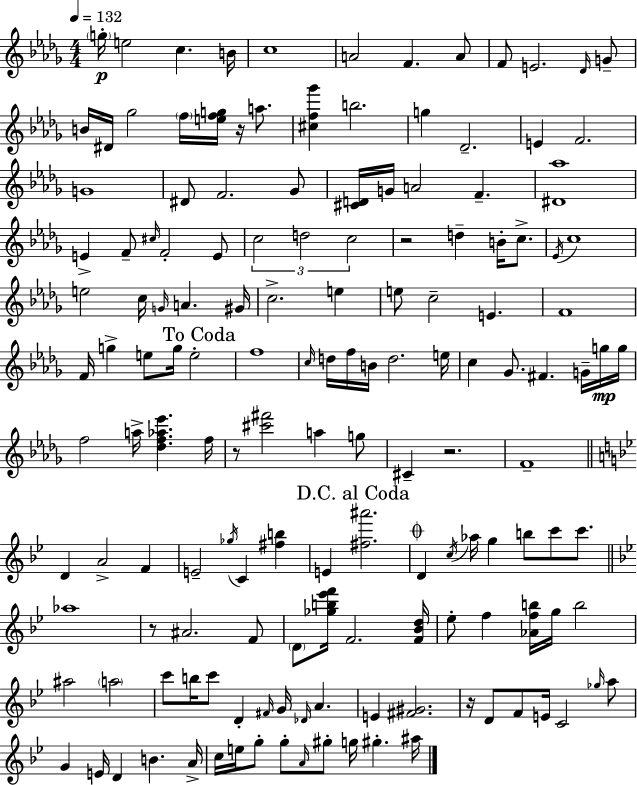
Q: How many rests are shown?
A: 6